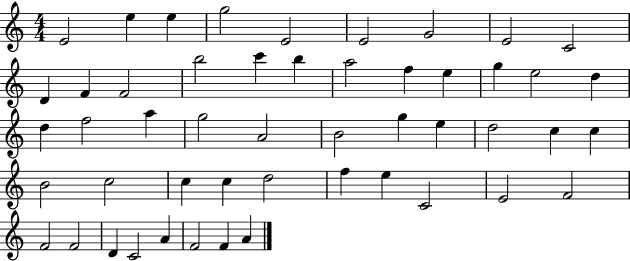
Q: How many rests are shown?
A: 0